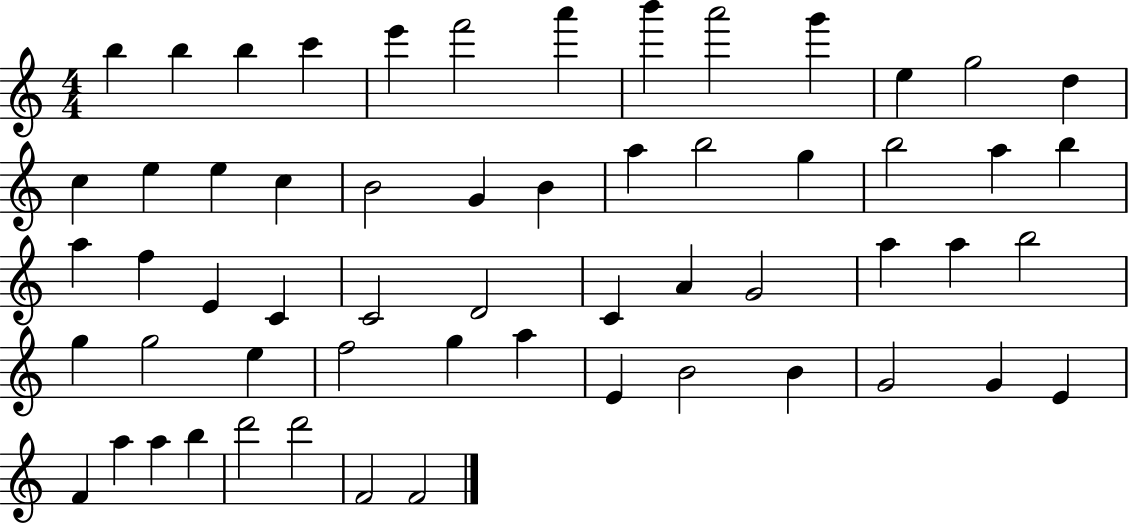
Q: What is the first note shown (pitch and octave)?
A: B5